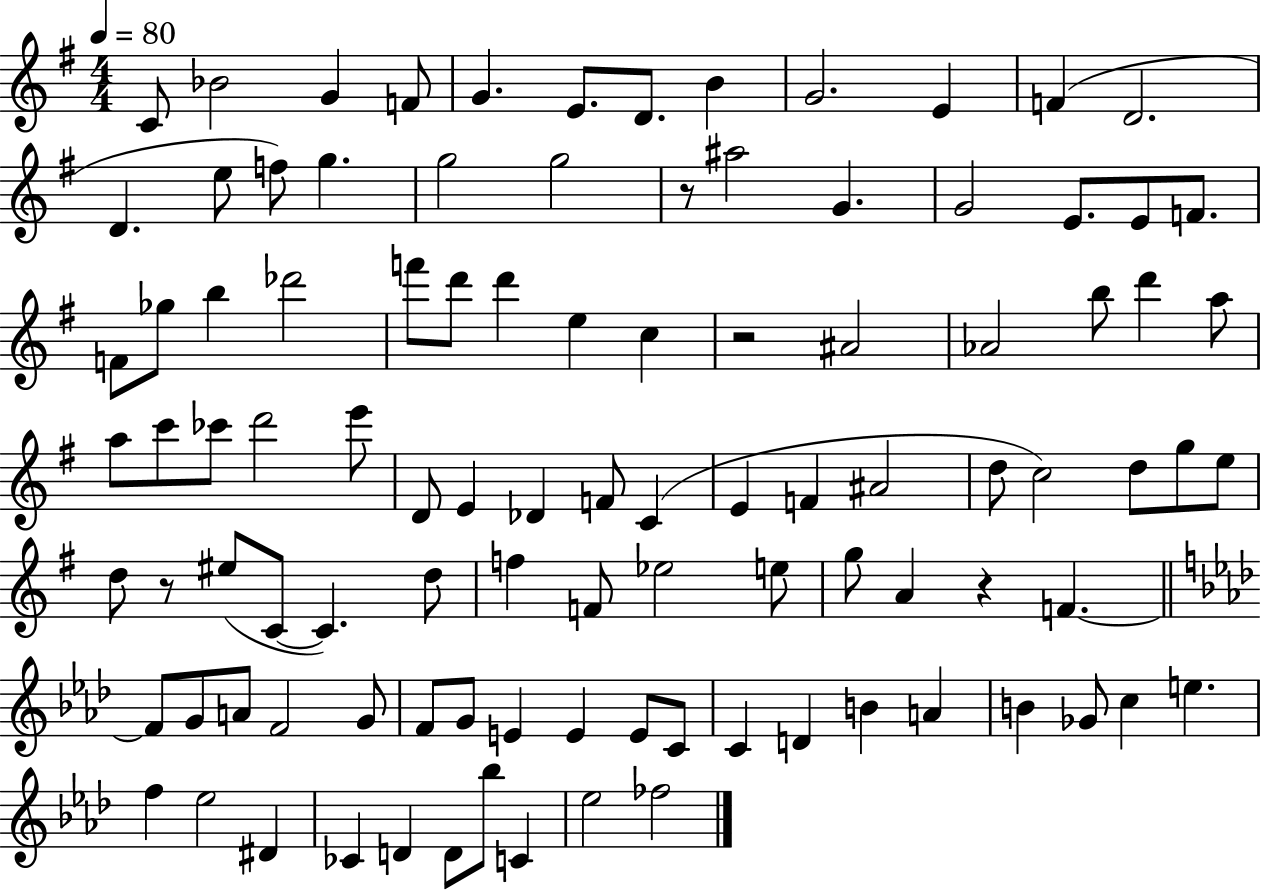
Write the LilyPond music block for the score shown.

{
  \clef treble
  \numericTimeSignature
  \time 4/4
  \key g \major
  \tempo 4 = 80
  c'8 bes'2 g'4 f'8 | g'4. e'8. d'8. b'4 | g'2. e'4 | f'4( d'2. | \break d'4. e''8 f''8) g''4. | g''2 g''2 | r8 ais''2 g'4. | g'2 e'8. e'8 f'8. | \break f'8 ges''8 b''4 des'''2 | f'''8 d'''8 d'''4 e''4 c''4 | r2 ais'2 | aes'2 b''8 d'''4 a''8 | \break a''8 c'''8 ces'''8 d'''2 e'''8 | d'8 e'4 des'4 f'8 c'4( | e'4 f'4 ais'2 | d''8 c''2) d''8 g''8 e''8 | \break d''8 r8 eis''8( c'8~ c'4.) d''8 | f''4 f'8 ees''2 e''8 | g''8 a'4 r4 f'4.~ | \bar "||" \break \key aes \major f'8 g'8 a'8 f'2 g'8 | f'8 g'8 e'4 e'4 e'8 c'8 | c'4 d'4 b'4 a'4 | b'4 ges'8 c''4 e''4. | \break f''4 ees''2 dis'4 | ces'4 d'4 d'8 bes''8 c'4 | ees''2 fes''2 | \bar "|."
}